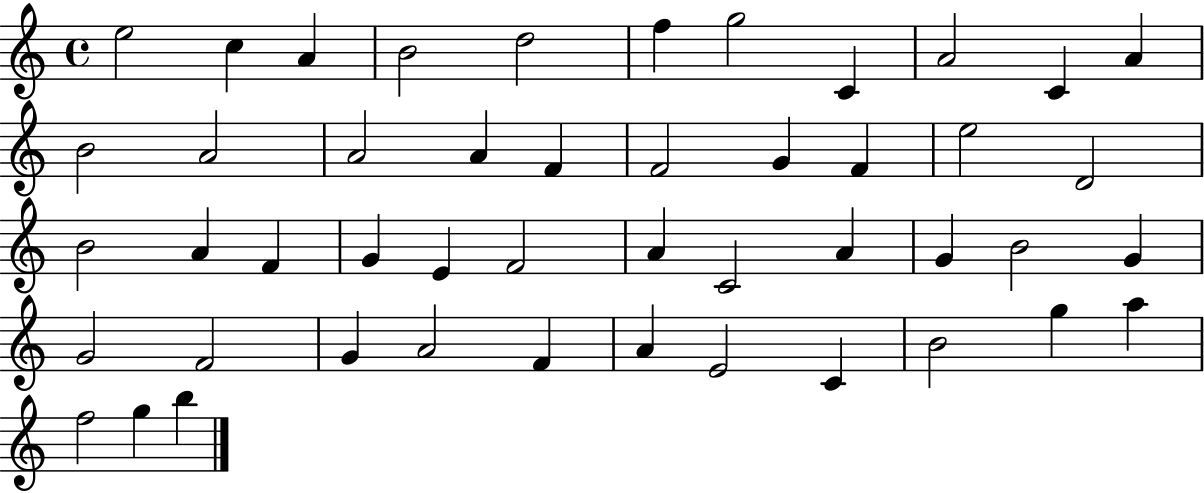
X:1
T:
M:C
L:1/8
K:C
e4 c2 A2 | B4 d4 | f2 g4 C2 | A4 C2 A2 |
B4 A4 | A4 A2 F2 | F4 G2 F2 | e4 D4 |
B4 A2 F2 | G2 E2 F4 | A2 C4 A2 | G2 B4 G2 |
G4 F4 | G2 A4 F2 | A2 E4 C2 | B4 g2 a2 |
f4 g2 b2 |]